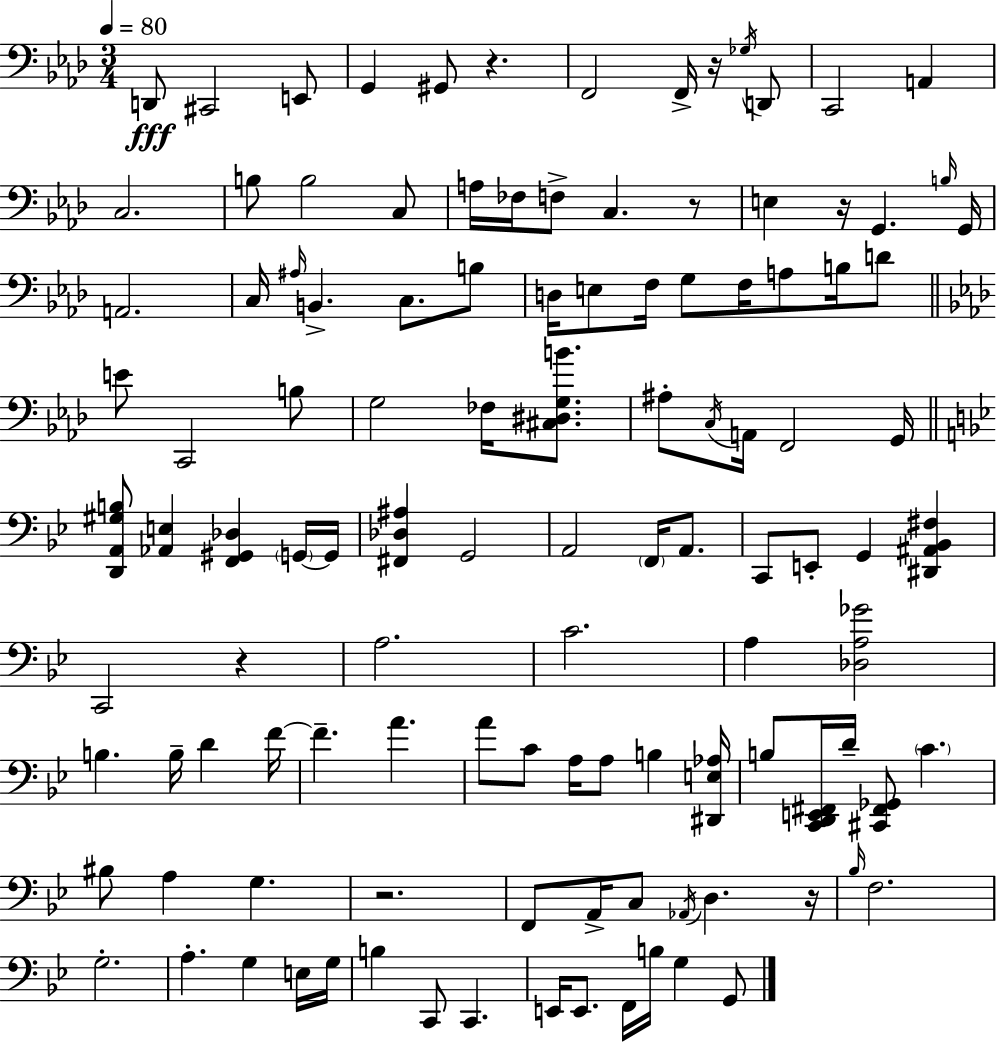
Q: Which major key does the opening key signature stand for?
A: Ab major